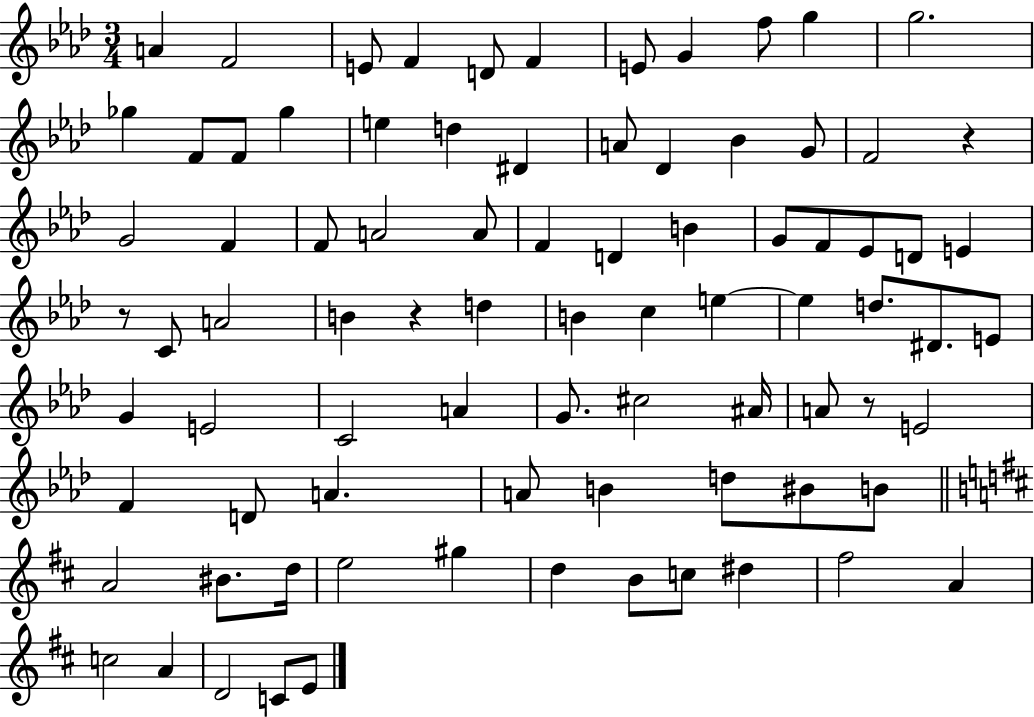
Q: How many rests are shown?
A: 4